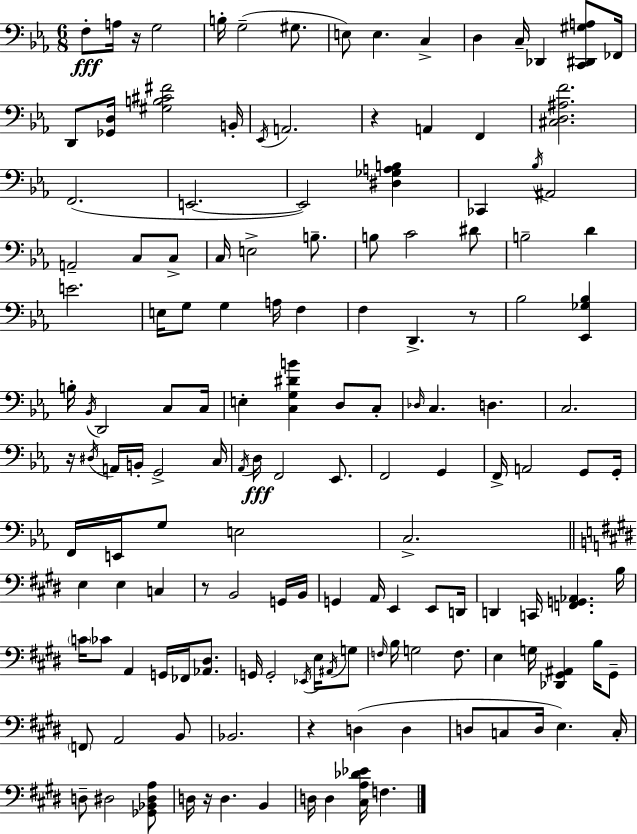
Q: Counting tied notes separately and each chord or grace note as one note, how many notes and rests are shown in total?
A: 148